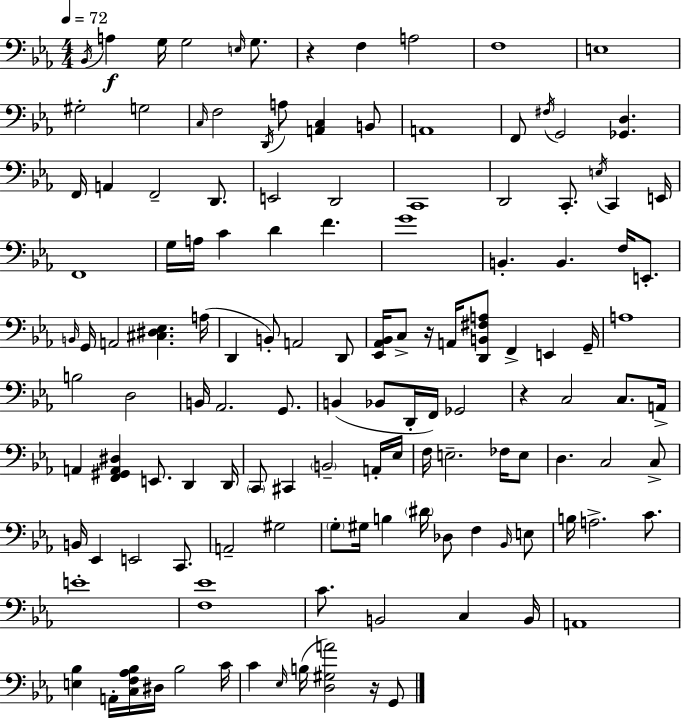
{
  \clef bass
  \numericTimeSignature
  \time 4/4
  \key c \minor
  \tempo 4 = 72
  \acciaccatura { bes,16 }\f a4 g16 g2 \grace { e16 } g8. | r4 f4 a2 | f1 | e1 | \break gis2-. g2 | \grace { c16 } f2 \acciaccatura { d,16 } a8 <a, c>4 b,8 | a,1 | f,8 \acciaccatura { fis16 } g,2 <ges, d>4. | \break f,16 a,4 f,2-- d,8. | e,2 d,2 | c,1 | d,2 c,8.-. \acciaccatura { e16 } c,4 e,16 | \break f,1 | g16 a16 c'4 d'4 f'4. | g'1 | b,4.-. b,4. f16 e,8.-. | \break \grace { b,16 } g,16 a,2 <cis dis ees>4. a16( | d,4 b,8-.) a,2 d,8 | <ees, aes, bes,>16 c8-> r16 a,16 <d, b, fis a>8 f,4-> e,4 g,16-- | a1 | \break b2 d2 | b,16 aes,2. g,8. | b,4( bes,8 d,16-. f,16) ges,2 | r4 c2 c8. a,16-> | \break a,4 <f, gis, a, dis>4 e,8. d,4 d,16 | \parenthesize c,8 cis,4 \parenthesize b,2-- a,16-. ees16 | f16 e2.-- fes16 e8 | d4. c2 c8-> | \break b,16 ees,4 e,2 c,8. | a,2-- gis2 | \parenthesize g8-. gis16 b4 \parenthesize dis'16 des8 f4 \grace { bes,16 } e8 | b16 a2.-> c'8. | \break e'1-. | <f ees'>1 | c'8. b,2 c4 b,16 | a,1 | \break <e bes>4 a,16-. <c f aes bes>16 dis16 bes2 c'16 | c'4 \grace { ees16 }( b16 <d gis a'>2) r16 g,8 | \bar "|."
}